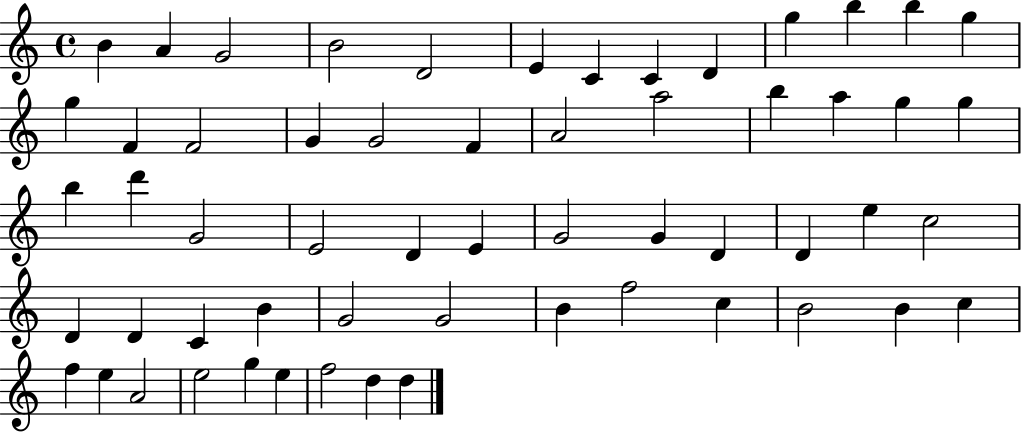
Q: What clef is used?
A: treble